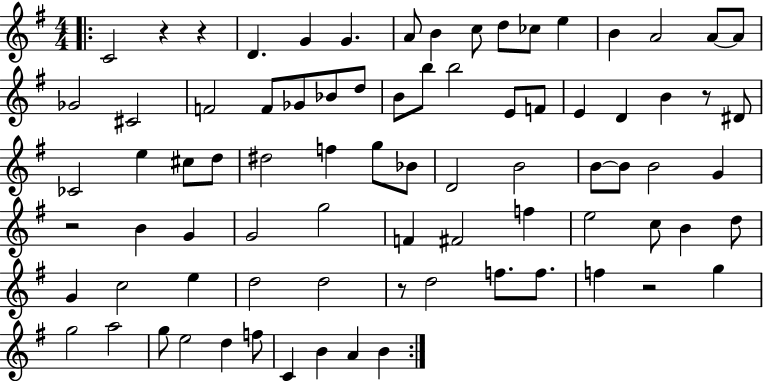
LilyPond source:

{
  \clef treble
  \numericTimeSignature
  \time 4/4
  \key g \major
  \repeat volta 2 { \bar ".|:" c'2 r4 r4 | d'4. g'4 g'4. | a'8 b'4 c''8 d''8 ces''8 e''4 | b'4 a'2 a'8~ a'8 | \break ges'2 cis'2 | f'2 f'8 ges'8 bes'8 d''8 | b'8 b''8 b''2 e'8 f'8 | e'4 d'4 b'4 r8 dis'8 | \break ces'2 e''4 cis''8 d''8 | dis''2 f''4 g''8 bes'8 | d'2 b'2 | b'8~ b'8 b'2 g'4 | \break r2 b'4 g'4 | g'2 g''2 | f'4 fis'2 f''4 | e''2 c''8 b'4 d''8 | \break g'4 c''2 e''4 | d''2 d''2 | r8 d''2 f''8. f''8. | f''4 r2 g''4 | \break g''2 a''2 | g''8 e''2 d''4 f''8 | c'4 b'4 a'4 b'4 | }
}